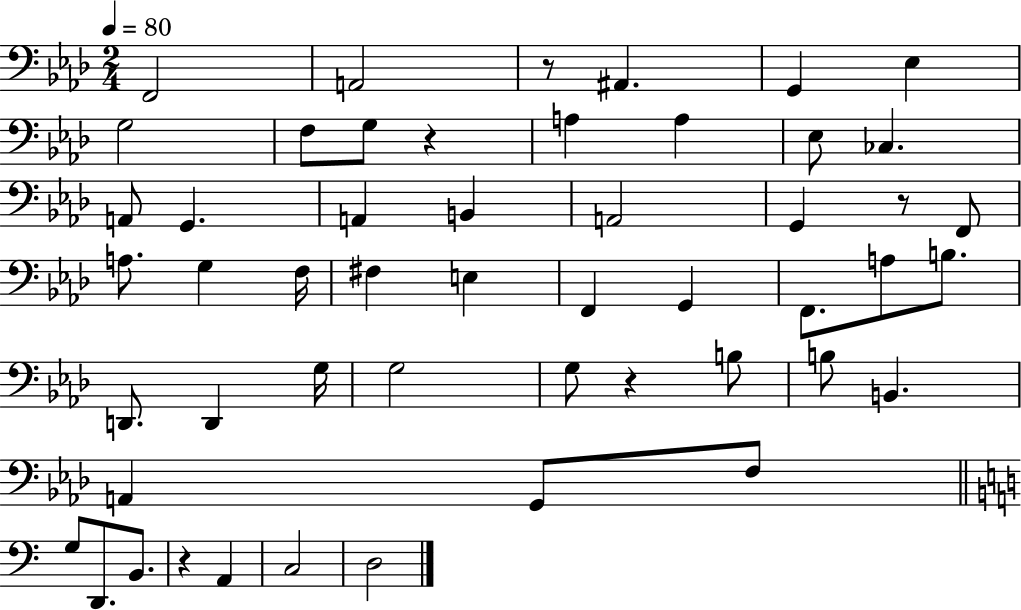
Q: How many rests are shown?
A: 5